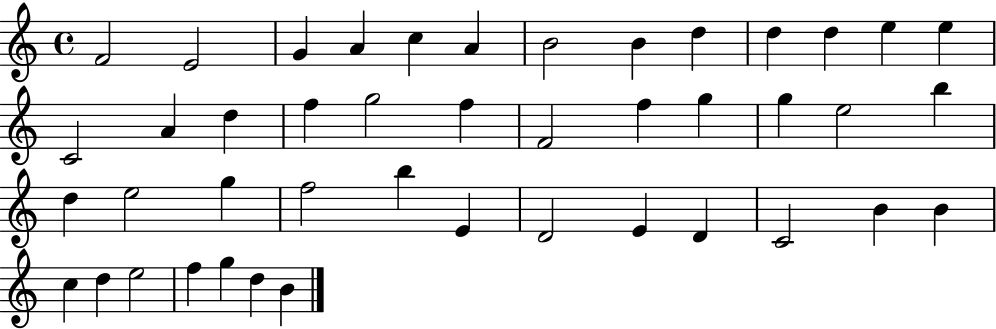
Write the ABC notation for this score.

X:1
T:
M:C
L:1/8
K:C
F4 E4 | G2 A2 c2 A2 | B4 B2 d2 | d2 d2 e2 e2 |
C4 A2 d2 | f2 g4 f2 | F4 f2 g2 | g2 e4 b2 |
d2 e4 g2 | f4 b2 E2 | D4 E2 D2 | C4 B2 B2 |
c2 d2 e4 | f2 g2 d2 B2 |]